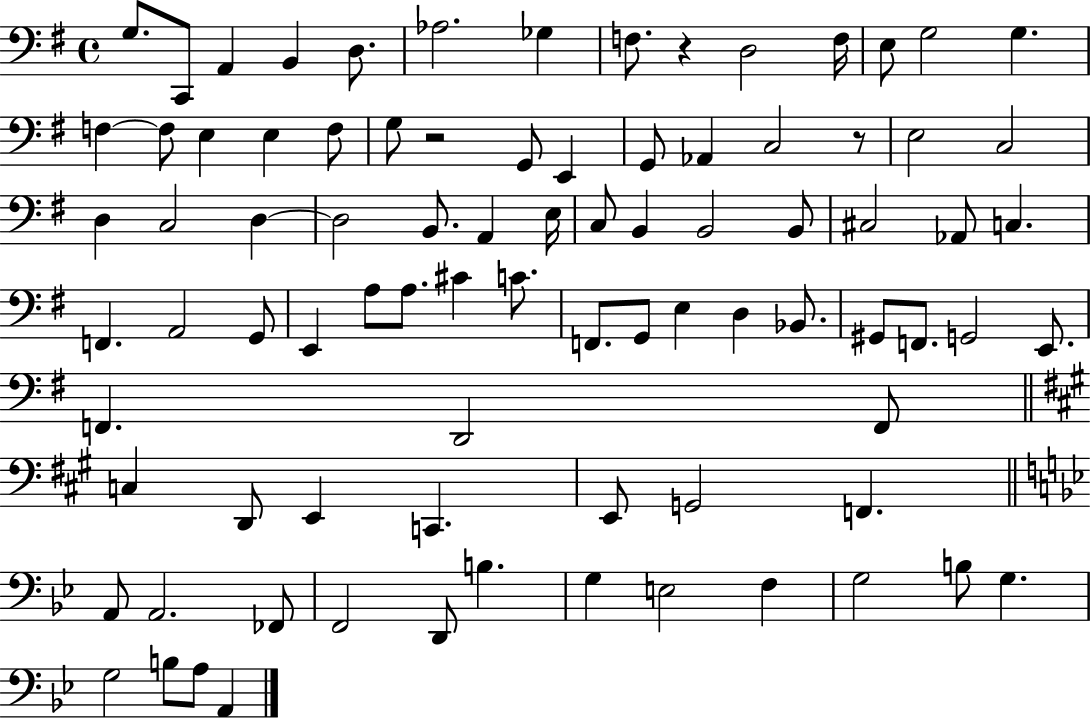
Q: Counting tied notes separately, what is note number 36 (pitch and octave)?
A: B2